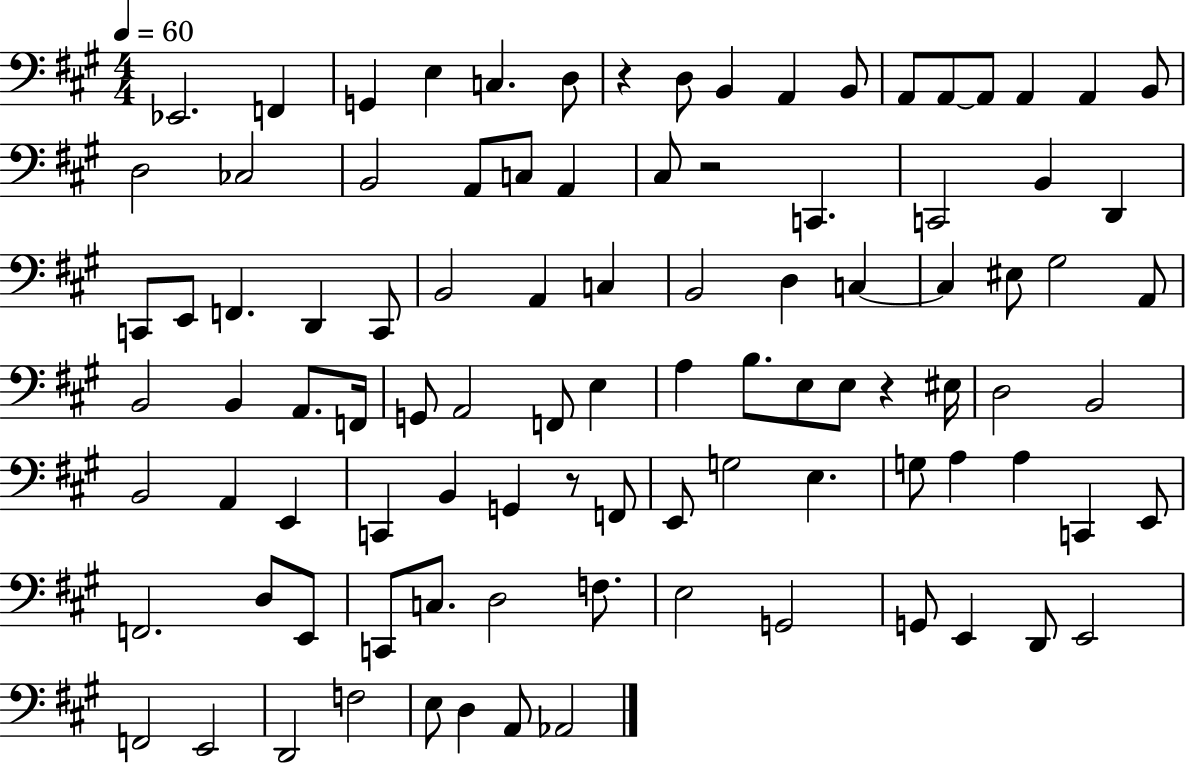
Eb2/h. F2/q G2/q E3/q C3/q. D3/e R/q D3/e B2/q A2/q B2/e A2/e A2/e A2/e A2/q A2/q B2/e D3/h Cb3/h B2/h A2/e C3/e A2/q C#3/e R/h C2/q. C2/h B2/q D2/q C2/e E2/e F2/q. D2/q C2/e B2/h A2/q C3/q B2/h D3/q C3/q C3/q E#3/e G#3/h A2/e B2/h B2/q A2/e. F2/s G2/e A2/h F2/e E3/q A3/q B3/e. E3/e E3/e R/q E#3/s D3/h B2/h B2/h A2/q E2/q C2/q B2/q G2/q R/e F2/e E2/e G3/h E3/q. G3/e A3/q A3/q C2/q E2/e F2/h. D3/e E2/e C2/e C3/e. D3/h F3/e. E3/h G2/h G2/e E2/q D2/e E2/h F2/h E2/h D2/h F3/h E3/e D3/q A2/e Ab2/h